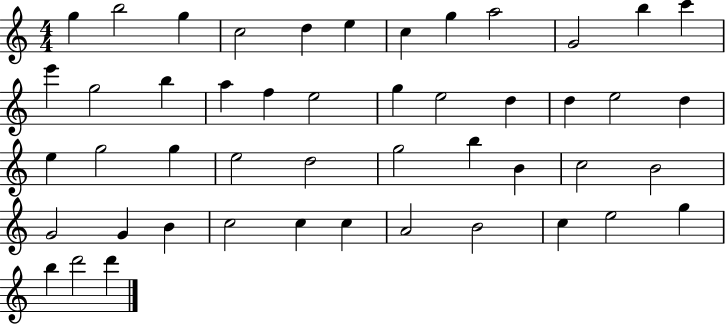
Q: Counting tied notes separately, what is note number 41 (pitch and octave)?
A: A4